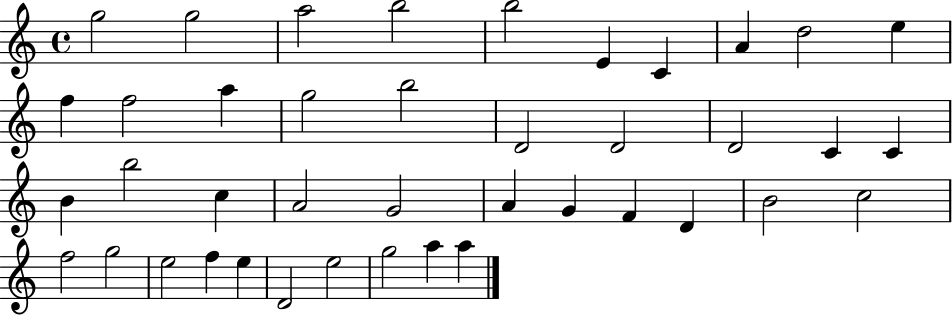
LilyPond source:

{
  \clef treble
  \time 4/4
  \defaultTimeSignature
  \key c \major
  g''2 g''2 | a''2 b''2 | b''2 e'4 c'4 | a'4 d''2 e''4 | \break f''4 f''2 a''4 | g''2 b''2 | d'2 d'2 | d'2 c'4 c'4 | \break b'4 b''2 c''4 | a'2 g'2 | a'4 g'4 f'4 d'4 | b'2 c''2 | \break f''2 g''2 | e''2 f''4 e''4 | d'2 e''2 | g''2 a''4 a''4 | \break \bar "|."
}